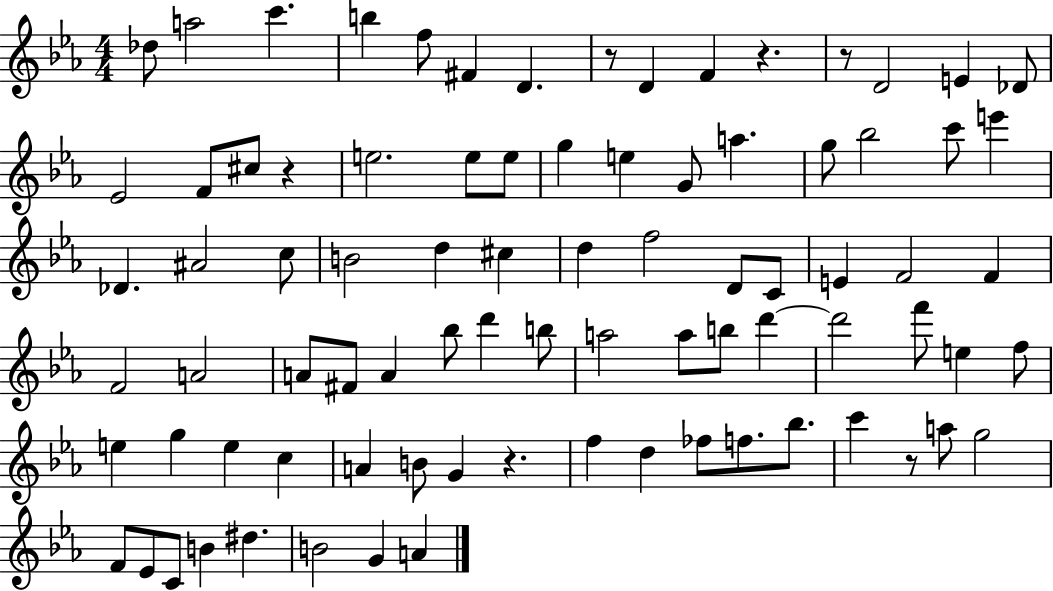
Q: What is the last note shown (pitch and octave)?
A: A4